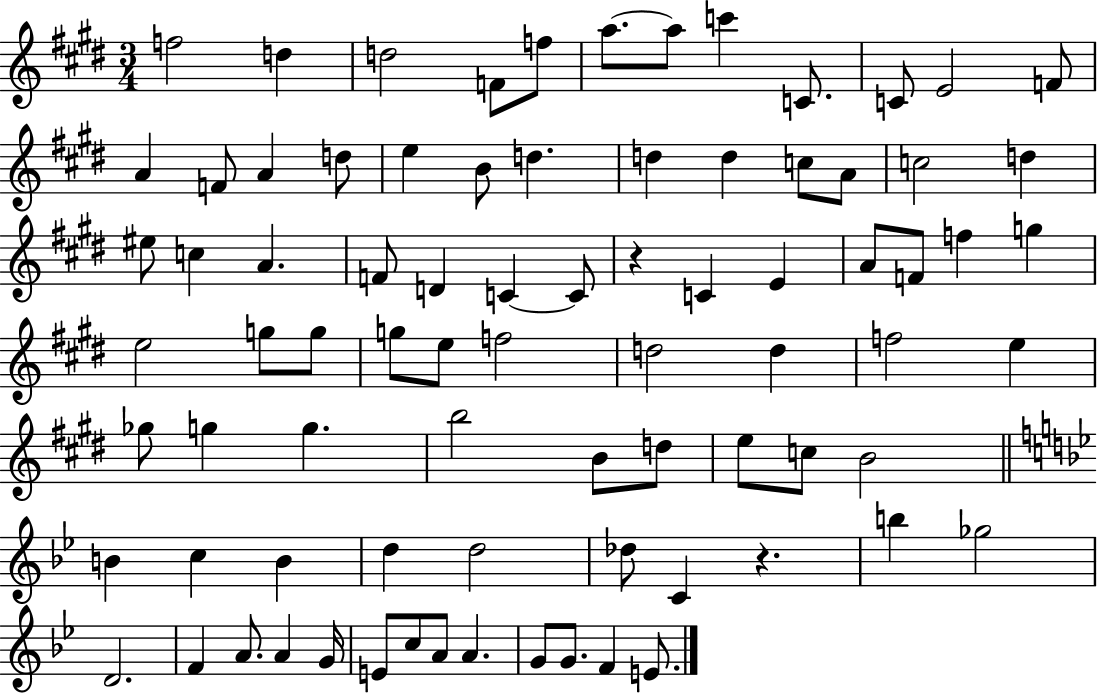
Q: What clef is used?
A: treble